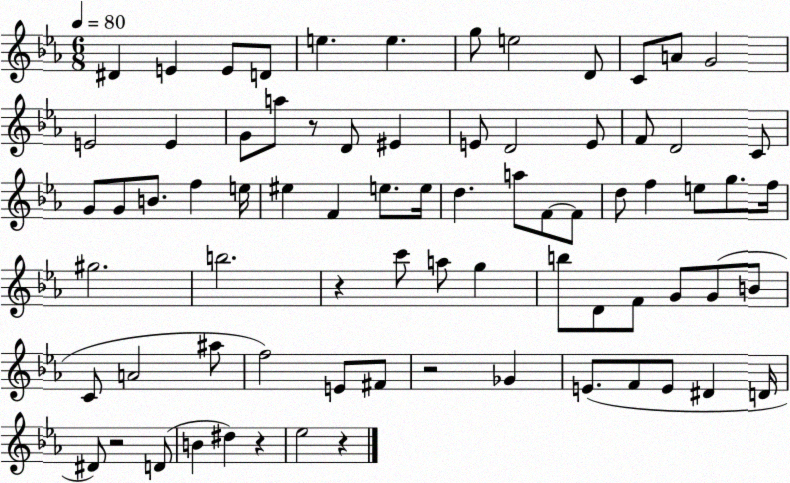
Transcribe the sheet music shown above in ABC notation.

X:1
T:
M:6/8
L:1/8
Q:1/4=80
K:Eb
^D2 =E2 =E =D | =e3 =e3 | g =e4 D | C =A G4 |
=E4 =E2 | G =a z D ^E2 | =E D4 =E | F D4 C |
G G =B3/2 f2 =e/2 | ^e2 F2 =e3/2 =e/2 | d3 =a F- F | d f2 =e g3/2 f/2 |
^g6 | =b6 | z2 c' =a g2 | =b D F G (G =B |
C =A4 ^a | f4) =E ^F | z4 _G2 | (=E3/2 F =E ^D2 =D/2 |
^D) z4 (=D | =B2 ^d2) z2 | e4 z2 |]